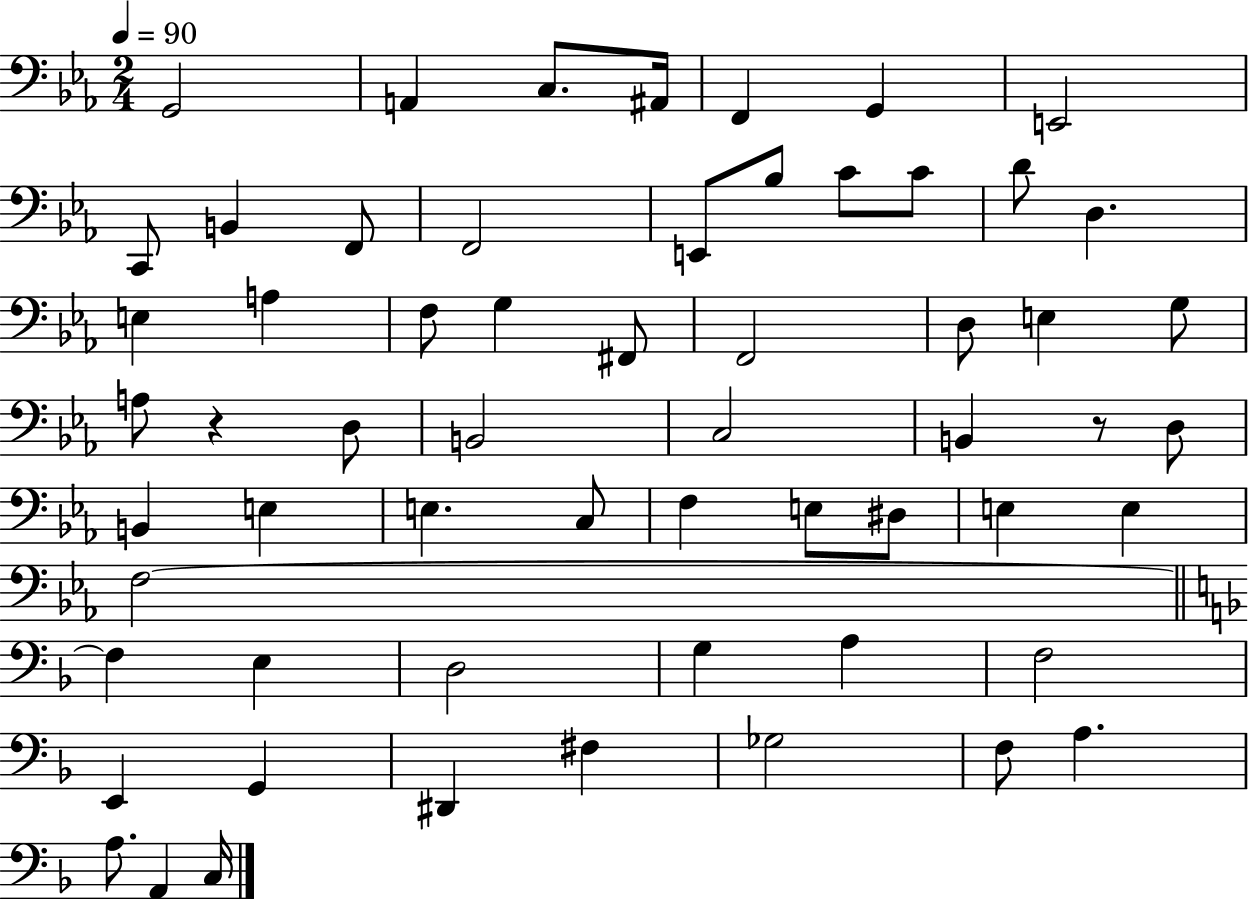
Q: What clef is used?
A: bass